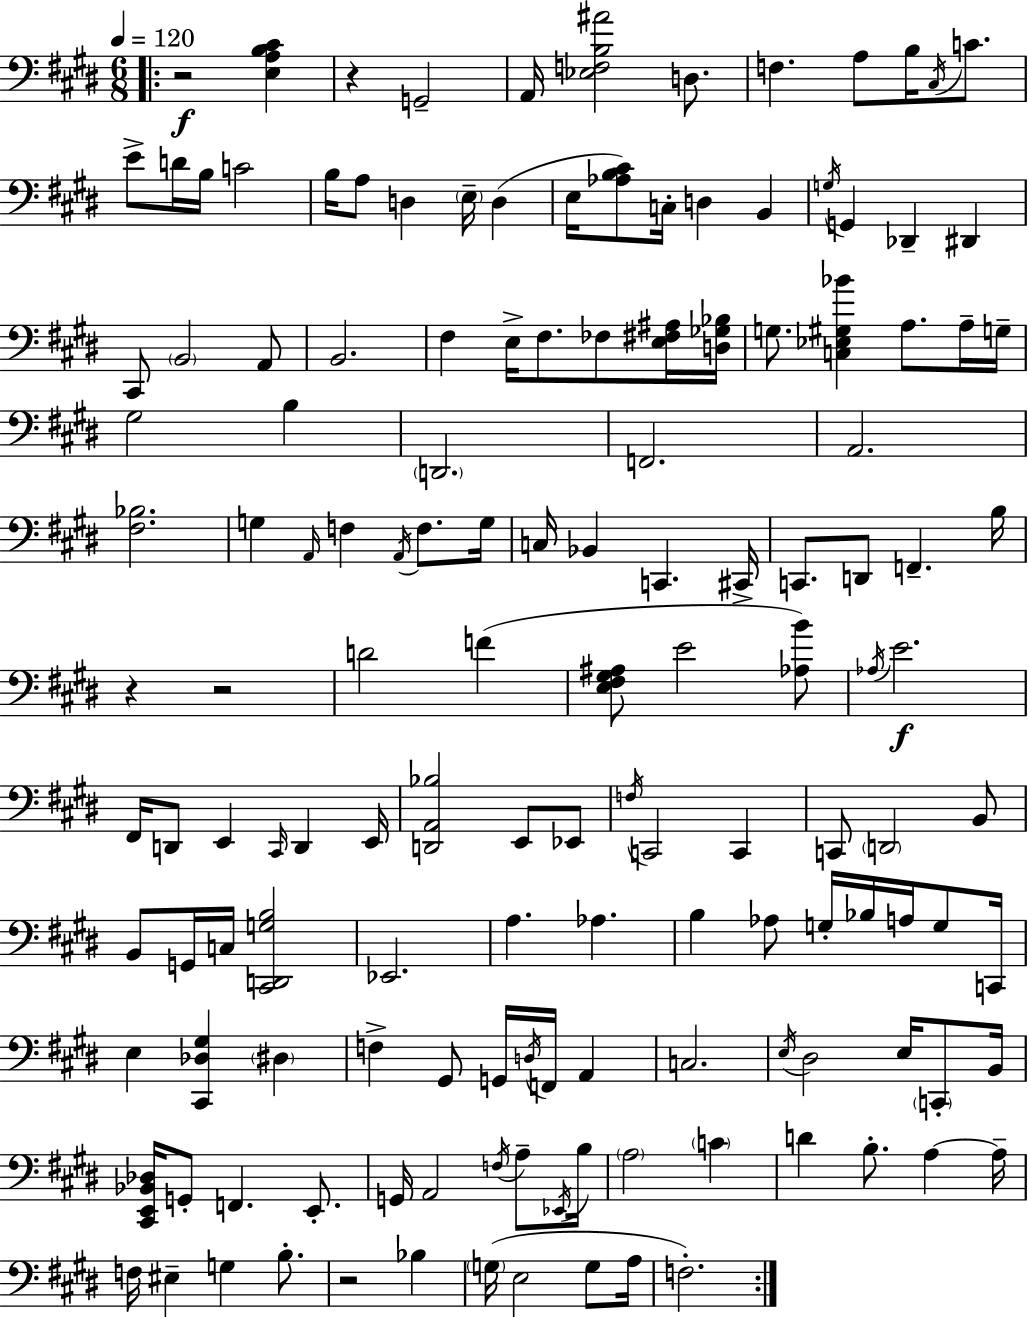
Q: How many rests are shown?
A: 5